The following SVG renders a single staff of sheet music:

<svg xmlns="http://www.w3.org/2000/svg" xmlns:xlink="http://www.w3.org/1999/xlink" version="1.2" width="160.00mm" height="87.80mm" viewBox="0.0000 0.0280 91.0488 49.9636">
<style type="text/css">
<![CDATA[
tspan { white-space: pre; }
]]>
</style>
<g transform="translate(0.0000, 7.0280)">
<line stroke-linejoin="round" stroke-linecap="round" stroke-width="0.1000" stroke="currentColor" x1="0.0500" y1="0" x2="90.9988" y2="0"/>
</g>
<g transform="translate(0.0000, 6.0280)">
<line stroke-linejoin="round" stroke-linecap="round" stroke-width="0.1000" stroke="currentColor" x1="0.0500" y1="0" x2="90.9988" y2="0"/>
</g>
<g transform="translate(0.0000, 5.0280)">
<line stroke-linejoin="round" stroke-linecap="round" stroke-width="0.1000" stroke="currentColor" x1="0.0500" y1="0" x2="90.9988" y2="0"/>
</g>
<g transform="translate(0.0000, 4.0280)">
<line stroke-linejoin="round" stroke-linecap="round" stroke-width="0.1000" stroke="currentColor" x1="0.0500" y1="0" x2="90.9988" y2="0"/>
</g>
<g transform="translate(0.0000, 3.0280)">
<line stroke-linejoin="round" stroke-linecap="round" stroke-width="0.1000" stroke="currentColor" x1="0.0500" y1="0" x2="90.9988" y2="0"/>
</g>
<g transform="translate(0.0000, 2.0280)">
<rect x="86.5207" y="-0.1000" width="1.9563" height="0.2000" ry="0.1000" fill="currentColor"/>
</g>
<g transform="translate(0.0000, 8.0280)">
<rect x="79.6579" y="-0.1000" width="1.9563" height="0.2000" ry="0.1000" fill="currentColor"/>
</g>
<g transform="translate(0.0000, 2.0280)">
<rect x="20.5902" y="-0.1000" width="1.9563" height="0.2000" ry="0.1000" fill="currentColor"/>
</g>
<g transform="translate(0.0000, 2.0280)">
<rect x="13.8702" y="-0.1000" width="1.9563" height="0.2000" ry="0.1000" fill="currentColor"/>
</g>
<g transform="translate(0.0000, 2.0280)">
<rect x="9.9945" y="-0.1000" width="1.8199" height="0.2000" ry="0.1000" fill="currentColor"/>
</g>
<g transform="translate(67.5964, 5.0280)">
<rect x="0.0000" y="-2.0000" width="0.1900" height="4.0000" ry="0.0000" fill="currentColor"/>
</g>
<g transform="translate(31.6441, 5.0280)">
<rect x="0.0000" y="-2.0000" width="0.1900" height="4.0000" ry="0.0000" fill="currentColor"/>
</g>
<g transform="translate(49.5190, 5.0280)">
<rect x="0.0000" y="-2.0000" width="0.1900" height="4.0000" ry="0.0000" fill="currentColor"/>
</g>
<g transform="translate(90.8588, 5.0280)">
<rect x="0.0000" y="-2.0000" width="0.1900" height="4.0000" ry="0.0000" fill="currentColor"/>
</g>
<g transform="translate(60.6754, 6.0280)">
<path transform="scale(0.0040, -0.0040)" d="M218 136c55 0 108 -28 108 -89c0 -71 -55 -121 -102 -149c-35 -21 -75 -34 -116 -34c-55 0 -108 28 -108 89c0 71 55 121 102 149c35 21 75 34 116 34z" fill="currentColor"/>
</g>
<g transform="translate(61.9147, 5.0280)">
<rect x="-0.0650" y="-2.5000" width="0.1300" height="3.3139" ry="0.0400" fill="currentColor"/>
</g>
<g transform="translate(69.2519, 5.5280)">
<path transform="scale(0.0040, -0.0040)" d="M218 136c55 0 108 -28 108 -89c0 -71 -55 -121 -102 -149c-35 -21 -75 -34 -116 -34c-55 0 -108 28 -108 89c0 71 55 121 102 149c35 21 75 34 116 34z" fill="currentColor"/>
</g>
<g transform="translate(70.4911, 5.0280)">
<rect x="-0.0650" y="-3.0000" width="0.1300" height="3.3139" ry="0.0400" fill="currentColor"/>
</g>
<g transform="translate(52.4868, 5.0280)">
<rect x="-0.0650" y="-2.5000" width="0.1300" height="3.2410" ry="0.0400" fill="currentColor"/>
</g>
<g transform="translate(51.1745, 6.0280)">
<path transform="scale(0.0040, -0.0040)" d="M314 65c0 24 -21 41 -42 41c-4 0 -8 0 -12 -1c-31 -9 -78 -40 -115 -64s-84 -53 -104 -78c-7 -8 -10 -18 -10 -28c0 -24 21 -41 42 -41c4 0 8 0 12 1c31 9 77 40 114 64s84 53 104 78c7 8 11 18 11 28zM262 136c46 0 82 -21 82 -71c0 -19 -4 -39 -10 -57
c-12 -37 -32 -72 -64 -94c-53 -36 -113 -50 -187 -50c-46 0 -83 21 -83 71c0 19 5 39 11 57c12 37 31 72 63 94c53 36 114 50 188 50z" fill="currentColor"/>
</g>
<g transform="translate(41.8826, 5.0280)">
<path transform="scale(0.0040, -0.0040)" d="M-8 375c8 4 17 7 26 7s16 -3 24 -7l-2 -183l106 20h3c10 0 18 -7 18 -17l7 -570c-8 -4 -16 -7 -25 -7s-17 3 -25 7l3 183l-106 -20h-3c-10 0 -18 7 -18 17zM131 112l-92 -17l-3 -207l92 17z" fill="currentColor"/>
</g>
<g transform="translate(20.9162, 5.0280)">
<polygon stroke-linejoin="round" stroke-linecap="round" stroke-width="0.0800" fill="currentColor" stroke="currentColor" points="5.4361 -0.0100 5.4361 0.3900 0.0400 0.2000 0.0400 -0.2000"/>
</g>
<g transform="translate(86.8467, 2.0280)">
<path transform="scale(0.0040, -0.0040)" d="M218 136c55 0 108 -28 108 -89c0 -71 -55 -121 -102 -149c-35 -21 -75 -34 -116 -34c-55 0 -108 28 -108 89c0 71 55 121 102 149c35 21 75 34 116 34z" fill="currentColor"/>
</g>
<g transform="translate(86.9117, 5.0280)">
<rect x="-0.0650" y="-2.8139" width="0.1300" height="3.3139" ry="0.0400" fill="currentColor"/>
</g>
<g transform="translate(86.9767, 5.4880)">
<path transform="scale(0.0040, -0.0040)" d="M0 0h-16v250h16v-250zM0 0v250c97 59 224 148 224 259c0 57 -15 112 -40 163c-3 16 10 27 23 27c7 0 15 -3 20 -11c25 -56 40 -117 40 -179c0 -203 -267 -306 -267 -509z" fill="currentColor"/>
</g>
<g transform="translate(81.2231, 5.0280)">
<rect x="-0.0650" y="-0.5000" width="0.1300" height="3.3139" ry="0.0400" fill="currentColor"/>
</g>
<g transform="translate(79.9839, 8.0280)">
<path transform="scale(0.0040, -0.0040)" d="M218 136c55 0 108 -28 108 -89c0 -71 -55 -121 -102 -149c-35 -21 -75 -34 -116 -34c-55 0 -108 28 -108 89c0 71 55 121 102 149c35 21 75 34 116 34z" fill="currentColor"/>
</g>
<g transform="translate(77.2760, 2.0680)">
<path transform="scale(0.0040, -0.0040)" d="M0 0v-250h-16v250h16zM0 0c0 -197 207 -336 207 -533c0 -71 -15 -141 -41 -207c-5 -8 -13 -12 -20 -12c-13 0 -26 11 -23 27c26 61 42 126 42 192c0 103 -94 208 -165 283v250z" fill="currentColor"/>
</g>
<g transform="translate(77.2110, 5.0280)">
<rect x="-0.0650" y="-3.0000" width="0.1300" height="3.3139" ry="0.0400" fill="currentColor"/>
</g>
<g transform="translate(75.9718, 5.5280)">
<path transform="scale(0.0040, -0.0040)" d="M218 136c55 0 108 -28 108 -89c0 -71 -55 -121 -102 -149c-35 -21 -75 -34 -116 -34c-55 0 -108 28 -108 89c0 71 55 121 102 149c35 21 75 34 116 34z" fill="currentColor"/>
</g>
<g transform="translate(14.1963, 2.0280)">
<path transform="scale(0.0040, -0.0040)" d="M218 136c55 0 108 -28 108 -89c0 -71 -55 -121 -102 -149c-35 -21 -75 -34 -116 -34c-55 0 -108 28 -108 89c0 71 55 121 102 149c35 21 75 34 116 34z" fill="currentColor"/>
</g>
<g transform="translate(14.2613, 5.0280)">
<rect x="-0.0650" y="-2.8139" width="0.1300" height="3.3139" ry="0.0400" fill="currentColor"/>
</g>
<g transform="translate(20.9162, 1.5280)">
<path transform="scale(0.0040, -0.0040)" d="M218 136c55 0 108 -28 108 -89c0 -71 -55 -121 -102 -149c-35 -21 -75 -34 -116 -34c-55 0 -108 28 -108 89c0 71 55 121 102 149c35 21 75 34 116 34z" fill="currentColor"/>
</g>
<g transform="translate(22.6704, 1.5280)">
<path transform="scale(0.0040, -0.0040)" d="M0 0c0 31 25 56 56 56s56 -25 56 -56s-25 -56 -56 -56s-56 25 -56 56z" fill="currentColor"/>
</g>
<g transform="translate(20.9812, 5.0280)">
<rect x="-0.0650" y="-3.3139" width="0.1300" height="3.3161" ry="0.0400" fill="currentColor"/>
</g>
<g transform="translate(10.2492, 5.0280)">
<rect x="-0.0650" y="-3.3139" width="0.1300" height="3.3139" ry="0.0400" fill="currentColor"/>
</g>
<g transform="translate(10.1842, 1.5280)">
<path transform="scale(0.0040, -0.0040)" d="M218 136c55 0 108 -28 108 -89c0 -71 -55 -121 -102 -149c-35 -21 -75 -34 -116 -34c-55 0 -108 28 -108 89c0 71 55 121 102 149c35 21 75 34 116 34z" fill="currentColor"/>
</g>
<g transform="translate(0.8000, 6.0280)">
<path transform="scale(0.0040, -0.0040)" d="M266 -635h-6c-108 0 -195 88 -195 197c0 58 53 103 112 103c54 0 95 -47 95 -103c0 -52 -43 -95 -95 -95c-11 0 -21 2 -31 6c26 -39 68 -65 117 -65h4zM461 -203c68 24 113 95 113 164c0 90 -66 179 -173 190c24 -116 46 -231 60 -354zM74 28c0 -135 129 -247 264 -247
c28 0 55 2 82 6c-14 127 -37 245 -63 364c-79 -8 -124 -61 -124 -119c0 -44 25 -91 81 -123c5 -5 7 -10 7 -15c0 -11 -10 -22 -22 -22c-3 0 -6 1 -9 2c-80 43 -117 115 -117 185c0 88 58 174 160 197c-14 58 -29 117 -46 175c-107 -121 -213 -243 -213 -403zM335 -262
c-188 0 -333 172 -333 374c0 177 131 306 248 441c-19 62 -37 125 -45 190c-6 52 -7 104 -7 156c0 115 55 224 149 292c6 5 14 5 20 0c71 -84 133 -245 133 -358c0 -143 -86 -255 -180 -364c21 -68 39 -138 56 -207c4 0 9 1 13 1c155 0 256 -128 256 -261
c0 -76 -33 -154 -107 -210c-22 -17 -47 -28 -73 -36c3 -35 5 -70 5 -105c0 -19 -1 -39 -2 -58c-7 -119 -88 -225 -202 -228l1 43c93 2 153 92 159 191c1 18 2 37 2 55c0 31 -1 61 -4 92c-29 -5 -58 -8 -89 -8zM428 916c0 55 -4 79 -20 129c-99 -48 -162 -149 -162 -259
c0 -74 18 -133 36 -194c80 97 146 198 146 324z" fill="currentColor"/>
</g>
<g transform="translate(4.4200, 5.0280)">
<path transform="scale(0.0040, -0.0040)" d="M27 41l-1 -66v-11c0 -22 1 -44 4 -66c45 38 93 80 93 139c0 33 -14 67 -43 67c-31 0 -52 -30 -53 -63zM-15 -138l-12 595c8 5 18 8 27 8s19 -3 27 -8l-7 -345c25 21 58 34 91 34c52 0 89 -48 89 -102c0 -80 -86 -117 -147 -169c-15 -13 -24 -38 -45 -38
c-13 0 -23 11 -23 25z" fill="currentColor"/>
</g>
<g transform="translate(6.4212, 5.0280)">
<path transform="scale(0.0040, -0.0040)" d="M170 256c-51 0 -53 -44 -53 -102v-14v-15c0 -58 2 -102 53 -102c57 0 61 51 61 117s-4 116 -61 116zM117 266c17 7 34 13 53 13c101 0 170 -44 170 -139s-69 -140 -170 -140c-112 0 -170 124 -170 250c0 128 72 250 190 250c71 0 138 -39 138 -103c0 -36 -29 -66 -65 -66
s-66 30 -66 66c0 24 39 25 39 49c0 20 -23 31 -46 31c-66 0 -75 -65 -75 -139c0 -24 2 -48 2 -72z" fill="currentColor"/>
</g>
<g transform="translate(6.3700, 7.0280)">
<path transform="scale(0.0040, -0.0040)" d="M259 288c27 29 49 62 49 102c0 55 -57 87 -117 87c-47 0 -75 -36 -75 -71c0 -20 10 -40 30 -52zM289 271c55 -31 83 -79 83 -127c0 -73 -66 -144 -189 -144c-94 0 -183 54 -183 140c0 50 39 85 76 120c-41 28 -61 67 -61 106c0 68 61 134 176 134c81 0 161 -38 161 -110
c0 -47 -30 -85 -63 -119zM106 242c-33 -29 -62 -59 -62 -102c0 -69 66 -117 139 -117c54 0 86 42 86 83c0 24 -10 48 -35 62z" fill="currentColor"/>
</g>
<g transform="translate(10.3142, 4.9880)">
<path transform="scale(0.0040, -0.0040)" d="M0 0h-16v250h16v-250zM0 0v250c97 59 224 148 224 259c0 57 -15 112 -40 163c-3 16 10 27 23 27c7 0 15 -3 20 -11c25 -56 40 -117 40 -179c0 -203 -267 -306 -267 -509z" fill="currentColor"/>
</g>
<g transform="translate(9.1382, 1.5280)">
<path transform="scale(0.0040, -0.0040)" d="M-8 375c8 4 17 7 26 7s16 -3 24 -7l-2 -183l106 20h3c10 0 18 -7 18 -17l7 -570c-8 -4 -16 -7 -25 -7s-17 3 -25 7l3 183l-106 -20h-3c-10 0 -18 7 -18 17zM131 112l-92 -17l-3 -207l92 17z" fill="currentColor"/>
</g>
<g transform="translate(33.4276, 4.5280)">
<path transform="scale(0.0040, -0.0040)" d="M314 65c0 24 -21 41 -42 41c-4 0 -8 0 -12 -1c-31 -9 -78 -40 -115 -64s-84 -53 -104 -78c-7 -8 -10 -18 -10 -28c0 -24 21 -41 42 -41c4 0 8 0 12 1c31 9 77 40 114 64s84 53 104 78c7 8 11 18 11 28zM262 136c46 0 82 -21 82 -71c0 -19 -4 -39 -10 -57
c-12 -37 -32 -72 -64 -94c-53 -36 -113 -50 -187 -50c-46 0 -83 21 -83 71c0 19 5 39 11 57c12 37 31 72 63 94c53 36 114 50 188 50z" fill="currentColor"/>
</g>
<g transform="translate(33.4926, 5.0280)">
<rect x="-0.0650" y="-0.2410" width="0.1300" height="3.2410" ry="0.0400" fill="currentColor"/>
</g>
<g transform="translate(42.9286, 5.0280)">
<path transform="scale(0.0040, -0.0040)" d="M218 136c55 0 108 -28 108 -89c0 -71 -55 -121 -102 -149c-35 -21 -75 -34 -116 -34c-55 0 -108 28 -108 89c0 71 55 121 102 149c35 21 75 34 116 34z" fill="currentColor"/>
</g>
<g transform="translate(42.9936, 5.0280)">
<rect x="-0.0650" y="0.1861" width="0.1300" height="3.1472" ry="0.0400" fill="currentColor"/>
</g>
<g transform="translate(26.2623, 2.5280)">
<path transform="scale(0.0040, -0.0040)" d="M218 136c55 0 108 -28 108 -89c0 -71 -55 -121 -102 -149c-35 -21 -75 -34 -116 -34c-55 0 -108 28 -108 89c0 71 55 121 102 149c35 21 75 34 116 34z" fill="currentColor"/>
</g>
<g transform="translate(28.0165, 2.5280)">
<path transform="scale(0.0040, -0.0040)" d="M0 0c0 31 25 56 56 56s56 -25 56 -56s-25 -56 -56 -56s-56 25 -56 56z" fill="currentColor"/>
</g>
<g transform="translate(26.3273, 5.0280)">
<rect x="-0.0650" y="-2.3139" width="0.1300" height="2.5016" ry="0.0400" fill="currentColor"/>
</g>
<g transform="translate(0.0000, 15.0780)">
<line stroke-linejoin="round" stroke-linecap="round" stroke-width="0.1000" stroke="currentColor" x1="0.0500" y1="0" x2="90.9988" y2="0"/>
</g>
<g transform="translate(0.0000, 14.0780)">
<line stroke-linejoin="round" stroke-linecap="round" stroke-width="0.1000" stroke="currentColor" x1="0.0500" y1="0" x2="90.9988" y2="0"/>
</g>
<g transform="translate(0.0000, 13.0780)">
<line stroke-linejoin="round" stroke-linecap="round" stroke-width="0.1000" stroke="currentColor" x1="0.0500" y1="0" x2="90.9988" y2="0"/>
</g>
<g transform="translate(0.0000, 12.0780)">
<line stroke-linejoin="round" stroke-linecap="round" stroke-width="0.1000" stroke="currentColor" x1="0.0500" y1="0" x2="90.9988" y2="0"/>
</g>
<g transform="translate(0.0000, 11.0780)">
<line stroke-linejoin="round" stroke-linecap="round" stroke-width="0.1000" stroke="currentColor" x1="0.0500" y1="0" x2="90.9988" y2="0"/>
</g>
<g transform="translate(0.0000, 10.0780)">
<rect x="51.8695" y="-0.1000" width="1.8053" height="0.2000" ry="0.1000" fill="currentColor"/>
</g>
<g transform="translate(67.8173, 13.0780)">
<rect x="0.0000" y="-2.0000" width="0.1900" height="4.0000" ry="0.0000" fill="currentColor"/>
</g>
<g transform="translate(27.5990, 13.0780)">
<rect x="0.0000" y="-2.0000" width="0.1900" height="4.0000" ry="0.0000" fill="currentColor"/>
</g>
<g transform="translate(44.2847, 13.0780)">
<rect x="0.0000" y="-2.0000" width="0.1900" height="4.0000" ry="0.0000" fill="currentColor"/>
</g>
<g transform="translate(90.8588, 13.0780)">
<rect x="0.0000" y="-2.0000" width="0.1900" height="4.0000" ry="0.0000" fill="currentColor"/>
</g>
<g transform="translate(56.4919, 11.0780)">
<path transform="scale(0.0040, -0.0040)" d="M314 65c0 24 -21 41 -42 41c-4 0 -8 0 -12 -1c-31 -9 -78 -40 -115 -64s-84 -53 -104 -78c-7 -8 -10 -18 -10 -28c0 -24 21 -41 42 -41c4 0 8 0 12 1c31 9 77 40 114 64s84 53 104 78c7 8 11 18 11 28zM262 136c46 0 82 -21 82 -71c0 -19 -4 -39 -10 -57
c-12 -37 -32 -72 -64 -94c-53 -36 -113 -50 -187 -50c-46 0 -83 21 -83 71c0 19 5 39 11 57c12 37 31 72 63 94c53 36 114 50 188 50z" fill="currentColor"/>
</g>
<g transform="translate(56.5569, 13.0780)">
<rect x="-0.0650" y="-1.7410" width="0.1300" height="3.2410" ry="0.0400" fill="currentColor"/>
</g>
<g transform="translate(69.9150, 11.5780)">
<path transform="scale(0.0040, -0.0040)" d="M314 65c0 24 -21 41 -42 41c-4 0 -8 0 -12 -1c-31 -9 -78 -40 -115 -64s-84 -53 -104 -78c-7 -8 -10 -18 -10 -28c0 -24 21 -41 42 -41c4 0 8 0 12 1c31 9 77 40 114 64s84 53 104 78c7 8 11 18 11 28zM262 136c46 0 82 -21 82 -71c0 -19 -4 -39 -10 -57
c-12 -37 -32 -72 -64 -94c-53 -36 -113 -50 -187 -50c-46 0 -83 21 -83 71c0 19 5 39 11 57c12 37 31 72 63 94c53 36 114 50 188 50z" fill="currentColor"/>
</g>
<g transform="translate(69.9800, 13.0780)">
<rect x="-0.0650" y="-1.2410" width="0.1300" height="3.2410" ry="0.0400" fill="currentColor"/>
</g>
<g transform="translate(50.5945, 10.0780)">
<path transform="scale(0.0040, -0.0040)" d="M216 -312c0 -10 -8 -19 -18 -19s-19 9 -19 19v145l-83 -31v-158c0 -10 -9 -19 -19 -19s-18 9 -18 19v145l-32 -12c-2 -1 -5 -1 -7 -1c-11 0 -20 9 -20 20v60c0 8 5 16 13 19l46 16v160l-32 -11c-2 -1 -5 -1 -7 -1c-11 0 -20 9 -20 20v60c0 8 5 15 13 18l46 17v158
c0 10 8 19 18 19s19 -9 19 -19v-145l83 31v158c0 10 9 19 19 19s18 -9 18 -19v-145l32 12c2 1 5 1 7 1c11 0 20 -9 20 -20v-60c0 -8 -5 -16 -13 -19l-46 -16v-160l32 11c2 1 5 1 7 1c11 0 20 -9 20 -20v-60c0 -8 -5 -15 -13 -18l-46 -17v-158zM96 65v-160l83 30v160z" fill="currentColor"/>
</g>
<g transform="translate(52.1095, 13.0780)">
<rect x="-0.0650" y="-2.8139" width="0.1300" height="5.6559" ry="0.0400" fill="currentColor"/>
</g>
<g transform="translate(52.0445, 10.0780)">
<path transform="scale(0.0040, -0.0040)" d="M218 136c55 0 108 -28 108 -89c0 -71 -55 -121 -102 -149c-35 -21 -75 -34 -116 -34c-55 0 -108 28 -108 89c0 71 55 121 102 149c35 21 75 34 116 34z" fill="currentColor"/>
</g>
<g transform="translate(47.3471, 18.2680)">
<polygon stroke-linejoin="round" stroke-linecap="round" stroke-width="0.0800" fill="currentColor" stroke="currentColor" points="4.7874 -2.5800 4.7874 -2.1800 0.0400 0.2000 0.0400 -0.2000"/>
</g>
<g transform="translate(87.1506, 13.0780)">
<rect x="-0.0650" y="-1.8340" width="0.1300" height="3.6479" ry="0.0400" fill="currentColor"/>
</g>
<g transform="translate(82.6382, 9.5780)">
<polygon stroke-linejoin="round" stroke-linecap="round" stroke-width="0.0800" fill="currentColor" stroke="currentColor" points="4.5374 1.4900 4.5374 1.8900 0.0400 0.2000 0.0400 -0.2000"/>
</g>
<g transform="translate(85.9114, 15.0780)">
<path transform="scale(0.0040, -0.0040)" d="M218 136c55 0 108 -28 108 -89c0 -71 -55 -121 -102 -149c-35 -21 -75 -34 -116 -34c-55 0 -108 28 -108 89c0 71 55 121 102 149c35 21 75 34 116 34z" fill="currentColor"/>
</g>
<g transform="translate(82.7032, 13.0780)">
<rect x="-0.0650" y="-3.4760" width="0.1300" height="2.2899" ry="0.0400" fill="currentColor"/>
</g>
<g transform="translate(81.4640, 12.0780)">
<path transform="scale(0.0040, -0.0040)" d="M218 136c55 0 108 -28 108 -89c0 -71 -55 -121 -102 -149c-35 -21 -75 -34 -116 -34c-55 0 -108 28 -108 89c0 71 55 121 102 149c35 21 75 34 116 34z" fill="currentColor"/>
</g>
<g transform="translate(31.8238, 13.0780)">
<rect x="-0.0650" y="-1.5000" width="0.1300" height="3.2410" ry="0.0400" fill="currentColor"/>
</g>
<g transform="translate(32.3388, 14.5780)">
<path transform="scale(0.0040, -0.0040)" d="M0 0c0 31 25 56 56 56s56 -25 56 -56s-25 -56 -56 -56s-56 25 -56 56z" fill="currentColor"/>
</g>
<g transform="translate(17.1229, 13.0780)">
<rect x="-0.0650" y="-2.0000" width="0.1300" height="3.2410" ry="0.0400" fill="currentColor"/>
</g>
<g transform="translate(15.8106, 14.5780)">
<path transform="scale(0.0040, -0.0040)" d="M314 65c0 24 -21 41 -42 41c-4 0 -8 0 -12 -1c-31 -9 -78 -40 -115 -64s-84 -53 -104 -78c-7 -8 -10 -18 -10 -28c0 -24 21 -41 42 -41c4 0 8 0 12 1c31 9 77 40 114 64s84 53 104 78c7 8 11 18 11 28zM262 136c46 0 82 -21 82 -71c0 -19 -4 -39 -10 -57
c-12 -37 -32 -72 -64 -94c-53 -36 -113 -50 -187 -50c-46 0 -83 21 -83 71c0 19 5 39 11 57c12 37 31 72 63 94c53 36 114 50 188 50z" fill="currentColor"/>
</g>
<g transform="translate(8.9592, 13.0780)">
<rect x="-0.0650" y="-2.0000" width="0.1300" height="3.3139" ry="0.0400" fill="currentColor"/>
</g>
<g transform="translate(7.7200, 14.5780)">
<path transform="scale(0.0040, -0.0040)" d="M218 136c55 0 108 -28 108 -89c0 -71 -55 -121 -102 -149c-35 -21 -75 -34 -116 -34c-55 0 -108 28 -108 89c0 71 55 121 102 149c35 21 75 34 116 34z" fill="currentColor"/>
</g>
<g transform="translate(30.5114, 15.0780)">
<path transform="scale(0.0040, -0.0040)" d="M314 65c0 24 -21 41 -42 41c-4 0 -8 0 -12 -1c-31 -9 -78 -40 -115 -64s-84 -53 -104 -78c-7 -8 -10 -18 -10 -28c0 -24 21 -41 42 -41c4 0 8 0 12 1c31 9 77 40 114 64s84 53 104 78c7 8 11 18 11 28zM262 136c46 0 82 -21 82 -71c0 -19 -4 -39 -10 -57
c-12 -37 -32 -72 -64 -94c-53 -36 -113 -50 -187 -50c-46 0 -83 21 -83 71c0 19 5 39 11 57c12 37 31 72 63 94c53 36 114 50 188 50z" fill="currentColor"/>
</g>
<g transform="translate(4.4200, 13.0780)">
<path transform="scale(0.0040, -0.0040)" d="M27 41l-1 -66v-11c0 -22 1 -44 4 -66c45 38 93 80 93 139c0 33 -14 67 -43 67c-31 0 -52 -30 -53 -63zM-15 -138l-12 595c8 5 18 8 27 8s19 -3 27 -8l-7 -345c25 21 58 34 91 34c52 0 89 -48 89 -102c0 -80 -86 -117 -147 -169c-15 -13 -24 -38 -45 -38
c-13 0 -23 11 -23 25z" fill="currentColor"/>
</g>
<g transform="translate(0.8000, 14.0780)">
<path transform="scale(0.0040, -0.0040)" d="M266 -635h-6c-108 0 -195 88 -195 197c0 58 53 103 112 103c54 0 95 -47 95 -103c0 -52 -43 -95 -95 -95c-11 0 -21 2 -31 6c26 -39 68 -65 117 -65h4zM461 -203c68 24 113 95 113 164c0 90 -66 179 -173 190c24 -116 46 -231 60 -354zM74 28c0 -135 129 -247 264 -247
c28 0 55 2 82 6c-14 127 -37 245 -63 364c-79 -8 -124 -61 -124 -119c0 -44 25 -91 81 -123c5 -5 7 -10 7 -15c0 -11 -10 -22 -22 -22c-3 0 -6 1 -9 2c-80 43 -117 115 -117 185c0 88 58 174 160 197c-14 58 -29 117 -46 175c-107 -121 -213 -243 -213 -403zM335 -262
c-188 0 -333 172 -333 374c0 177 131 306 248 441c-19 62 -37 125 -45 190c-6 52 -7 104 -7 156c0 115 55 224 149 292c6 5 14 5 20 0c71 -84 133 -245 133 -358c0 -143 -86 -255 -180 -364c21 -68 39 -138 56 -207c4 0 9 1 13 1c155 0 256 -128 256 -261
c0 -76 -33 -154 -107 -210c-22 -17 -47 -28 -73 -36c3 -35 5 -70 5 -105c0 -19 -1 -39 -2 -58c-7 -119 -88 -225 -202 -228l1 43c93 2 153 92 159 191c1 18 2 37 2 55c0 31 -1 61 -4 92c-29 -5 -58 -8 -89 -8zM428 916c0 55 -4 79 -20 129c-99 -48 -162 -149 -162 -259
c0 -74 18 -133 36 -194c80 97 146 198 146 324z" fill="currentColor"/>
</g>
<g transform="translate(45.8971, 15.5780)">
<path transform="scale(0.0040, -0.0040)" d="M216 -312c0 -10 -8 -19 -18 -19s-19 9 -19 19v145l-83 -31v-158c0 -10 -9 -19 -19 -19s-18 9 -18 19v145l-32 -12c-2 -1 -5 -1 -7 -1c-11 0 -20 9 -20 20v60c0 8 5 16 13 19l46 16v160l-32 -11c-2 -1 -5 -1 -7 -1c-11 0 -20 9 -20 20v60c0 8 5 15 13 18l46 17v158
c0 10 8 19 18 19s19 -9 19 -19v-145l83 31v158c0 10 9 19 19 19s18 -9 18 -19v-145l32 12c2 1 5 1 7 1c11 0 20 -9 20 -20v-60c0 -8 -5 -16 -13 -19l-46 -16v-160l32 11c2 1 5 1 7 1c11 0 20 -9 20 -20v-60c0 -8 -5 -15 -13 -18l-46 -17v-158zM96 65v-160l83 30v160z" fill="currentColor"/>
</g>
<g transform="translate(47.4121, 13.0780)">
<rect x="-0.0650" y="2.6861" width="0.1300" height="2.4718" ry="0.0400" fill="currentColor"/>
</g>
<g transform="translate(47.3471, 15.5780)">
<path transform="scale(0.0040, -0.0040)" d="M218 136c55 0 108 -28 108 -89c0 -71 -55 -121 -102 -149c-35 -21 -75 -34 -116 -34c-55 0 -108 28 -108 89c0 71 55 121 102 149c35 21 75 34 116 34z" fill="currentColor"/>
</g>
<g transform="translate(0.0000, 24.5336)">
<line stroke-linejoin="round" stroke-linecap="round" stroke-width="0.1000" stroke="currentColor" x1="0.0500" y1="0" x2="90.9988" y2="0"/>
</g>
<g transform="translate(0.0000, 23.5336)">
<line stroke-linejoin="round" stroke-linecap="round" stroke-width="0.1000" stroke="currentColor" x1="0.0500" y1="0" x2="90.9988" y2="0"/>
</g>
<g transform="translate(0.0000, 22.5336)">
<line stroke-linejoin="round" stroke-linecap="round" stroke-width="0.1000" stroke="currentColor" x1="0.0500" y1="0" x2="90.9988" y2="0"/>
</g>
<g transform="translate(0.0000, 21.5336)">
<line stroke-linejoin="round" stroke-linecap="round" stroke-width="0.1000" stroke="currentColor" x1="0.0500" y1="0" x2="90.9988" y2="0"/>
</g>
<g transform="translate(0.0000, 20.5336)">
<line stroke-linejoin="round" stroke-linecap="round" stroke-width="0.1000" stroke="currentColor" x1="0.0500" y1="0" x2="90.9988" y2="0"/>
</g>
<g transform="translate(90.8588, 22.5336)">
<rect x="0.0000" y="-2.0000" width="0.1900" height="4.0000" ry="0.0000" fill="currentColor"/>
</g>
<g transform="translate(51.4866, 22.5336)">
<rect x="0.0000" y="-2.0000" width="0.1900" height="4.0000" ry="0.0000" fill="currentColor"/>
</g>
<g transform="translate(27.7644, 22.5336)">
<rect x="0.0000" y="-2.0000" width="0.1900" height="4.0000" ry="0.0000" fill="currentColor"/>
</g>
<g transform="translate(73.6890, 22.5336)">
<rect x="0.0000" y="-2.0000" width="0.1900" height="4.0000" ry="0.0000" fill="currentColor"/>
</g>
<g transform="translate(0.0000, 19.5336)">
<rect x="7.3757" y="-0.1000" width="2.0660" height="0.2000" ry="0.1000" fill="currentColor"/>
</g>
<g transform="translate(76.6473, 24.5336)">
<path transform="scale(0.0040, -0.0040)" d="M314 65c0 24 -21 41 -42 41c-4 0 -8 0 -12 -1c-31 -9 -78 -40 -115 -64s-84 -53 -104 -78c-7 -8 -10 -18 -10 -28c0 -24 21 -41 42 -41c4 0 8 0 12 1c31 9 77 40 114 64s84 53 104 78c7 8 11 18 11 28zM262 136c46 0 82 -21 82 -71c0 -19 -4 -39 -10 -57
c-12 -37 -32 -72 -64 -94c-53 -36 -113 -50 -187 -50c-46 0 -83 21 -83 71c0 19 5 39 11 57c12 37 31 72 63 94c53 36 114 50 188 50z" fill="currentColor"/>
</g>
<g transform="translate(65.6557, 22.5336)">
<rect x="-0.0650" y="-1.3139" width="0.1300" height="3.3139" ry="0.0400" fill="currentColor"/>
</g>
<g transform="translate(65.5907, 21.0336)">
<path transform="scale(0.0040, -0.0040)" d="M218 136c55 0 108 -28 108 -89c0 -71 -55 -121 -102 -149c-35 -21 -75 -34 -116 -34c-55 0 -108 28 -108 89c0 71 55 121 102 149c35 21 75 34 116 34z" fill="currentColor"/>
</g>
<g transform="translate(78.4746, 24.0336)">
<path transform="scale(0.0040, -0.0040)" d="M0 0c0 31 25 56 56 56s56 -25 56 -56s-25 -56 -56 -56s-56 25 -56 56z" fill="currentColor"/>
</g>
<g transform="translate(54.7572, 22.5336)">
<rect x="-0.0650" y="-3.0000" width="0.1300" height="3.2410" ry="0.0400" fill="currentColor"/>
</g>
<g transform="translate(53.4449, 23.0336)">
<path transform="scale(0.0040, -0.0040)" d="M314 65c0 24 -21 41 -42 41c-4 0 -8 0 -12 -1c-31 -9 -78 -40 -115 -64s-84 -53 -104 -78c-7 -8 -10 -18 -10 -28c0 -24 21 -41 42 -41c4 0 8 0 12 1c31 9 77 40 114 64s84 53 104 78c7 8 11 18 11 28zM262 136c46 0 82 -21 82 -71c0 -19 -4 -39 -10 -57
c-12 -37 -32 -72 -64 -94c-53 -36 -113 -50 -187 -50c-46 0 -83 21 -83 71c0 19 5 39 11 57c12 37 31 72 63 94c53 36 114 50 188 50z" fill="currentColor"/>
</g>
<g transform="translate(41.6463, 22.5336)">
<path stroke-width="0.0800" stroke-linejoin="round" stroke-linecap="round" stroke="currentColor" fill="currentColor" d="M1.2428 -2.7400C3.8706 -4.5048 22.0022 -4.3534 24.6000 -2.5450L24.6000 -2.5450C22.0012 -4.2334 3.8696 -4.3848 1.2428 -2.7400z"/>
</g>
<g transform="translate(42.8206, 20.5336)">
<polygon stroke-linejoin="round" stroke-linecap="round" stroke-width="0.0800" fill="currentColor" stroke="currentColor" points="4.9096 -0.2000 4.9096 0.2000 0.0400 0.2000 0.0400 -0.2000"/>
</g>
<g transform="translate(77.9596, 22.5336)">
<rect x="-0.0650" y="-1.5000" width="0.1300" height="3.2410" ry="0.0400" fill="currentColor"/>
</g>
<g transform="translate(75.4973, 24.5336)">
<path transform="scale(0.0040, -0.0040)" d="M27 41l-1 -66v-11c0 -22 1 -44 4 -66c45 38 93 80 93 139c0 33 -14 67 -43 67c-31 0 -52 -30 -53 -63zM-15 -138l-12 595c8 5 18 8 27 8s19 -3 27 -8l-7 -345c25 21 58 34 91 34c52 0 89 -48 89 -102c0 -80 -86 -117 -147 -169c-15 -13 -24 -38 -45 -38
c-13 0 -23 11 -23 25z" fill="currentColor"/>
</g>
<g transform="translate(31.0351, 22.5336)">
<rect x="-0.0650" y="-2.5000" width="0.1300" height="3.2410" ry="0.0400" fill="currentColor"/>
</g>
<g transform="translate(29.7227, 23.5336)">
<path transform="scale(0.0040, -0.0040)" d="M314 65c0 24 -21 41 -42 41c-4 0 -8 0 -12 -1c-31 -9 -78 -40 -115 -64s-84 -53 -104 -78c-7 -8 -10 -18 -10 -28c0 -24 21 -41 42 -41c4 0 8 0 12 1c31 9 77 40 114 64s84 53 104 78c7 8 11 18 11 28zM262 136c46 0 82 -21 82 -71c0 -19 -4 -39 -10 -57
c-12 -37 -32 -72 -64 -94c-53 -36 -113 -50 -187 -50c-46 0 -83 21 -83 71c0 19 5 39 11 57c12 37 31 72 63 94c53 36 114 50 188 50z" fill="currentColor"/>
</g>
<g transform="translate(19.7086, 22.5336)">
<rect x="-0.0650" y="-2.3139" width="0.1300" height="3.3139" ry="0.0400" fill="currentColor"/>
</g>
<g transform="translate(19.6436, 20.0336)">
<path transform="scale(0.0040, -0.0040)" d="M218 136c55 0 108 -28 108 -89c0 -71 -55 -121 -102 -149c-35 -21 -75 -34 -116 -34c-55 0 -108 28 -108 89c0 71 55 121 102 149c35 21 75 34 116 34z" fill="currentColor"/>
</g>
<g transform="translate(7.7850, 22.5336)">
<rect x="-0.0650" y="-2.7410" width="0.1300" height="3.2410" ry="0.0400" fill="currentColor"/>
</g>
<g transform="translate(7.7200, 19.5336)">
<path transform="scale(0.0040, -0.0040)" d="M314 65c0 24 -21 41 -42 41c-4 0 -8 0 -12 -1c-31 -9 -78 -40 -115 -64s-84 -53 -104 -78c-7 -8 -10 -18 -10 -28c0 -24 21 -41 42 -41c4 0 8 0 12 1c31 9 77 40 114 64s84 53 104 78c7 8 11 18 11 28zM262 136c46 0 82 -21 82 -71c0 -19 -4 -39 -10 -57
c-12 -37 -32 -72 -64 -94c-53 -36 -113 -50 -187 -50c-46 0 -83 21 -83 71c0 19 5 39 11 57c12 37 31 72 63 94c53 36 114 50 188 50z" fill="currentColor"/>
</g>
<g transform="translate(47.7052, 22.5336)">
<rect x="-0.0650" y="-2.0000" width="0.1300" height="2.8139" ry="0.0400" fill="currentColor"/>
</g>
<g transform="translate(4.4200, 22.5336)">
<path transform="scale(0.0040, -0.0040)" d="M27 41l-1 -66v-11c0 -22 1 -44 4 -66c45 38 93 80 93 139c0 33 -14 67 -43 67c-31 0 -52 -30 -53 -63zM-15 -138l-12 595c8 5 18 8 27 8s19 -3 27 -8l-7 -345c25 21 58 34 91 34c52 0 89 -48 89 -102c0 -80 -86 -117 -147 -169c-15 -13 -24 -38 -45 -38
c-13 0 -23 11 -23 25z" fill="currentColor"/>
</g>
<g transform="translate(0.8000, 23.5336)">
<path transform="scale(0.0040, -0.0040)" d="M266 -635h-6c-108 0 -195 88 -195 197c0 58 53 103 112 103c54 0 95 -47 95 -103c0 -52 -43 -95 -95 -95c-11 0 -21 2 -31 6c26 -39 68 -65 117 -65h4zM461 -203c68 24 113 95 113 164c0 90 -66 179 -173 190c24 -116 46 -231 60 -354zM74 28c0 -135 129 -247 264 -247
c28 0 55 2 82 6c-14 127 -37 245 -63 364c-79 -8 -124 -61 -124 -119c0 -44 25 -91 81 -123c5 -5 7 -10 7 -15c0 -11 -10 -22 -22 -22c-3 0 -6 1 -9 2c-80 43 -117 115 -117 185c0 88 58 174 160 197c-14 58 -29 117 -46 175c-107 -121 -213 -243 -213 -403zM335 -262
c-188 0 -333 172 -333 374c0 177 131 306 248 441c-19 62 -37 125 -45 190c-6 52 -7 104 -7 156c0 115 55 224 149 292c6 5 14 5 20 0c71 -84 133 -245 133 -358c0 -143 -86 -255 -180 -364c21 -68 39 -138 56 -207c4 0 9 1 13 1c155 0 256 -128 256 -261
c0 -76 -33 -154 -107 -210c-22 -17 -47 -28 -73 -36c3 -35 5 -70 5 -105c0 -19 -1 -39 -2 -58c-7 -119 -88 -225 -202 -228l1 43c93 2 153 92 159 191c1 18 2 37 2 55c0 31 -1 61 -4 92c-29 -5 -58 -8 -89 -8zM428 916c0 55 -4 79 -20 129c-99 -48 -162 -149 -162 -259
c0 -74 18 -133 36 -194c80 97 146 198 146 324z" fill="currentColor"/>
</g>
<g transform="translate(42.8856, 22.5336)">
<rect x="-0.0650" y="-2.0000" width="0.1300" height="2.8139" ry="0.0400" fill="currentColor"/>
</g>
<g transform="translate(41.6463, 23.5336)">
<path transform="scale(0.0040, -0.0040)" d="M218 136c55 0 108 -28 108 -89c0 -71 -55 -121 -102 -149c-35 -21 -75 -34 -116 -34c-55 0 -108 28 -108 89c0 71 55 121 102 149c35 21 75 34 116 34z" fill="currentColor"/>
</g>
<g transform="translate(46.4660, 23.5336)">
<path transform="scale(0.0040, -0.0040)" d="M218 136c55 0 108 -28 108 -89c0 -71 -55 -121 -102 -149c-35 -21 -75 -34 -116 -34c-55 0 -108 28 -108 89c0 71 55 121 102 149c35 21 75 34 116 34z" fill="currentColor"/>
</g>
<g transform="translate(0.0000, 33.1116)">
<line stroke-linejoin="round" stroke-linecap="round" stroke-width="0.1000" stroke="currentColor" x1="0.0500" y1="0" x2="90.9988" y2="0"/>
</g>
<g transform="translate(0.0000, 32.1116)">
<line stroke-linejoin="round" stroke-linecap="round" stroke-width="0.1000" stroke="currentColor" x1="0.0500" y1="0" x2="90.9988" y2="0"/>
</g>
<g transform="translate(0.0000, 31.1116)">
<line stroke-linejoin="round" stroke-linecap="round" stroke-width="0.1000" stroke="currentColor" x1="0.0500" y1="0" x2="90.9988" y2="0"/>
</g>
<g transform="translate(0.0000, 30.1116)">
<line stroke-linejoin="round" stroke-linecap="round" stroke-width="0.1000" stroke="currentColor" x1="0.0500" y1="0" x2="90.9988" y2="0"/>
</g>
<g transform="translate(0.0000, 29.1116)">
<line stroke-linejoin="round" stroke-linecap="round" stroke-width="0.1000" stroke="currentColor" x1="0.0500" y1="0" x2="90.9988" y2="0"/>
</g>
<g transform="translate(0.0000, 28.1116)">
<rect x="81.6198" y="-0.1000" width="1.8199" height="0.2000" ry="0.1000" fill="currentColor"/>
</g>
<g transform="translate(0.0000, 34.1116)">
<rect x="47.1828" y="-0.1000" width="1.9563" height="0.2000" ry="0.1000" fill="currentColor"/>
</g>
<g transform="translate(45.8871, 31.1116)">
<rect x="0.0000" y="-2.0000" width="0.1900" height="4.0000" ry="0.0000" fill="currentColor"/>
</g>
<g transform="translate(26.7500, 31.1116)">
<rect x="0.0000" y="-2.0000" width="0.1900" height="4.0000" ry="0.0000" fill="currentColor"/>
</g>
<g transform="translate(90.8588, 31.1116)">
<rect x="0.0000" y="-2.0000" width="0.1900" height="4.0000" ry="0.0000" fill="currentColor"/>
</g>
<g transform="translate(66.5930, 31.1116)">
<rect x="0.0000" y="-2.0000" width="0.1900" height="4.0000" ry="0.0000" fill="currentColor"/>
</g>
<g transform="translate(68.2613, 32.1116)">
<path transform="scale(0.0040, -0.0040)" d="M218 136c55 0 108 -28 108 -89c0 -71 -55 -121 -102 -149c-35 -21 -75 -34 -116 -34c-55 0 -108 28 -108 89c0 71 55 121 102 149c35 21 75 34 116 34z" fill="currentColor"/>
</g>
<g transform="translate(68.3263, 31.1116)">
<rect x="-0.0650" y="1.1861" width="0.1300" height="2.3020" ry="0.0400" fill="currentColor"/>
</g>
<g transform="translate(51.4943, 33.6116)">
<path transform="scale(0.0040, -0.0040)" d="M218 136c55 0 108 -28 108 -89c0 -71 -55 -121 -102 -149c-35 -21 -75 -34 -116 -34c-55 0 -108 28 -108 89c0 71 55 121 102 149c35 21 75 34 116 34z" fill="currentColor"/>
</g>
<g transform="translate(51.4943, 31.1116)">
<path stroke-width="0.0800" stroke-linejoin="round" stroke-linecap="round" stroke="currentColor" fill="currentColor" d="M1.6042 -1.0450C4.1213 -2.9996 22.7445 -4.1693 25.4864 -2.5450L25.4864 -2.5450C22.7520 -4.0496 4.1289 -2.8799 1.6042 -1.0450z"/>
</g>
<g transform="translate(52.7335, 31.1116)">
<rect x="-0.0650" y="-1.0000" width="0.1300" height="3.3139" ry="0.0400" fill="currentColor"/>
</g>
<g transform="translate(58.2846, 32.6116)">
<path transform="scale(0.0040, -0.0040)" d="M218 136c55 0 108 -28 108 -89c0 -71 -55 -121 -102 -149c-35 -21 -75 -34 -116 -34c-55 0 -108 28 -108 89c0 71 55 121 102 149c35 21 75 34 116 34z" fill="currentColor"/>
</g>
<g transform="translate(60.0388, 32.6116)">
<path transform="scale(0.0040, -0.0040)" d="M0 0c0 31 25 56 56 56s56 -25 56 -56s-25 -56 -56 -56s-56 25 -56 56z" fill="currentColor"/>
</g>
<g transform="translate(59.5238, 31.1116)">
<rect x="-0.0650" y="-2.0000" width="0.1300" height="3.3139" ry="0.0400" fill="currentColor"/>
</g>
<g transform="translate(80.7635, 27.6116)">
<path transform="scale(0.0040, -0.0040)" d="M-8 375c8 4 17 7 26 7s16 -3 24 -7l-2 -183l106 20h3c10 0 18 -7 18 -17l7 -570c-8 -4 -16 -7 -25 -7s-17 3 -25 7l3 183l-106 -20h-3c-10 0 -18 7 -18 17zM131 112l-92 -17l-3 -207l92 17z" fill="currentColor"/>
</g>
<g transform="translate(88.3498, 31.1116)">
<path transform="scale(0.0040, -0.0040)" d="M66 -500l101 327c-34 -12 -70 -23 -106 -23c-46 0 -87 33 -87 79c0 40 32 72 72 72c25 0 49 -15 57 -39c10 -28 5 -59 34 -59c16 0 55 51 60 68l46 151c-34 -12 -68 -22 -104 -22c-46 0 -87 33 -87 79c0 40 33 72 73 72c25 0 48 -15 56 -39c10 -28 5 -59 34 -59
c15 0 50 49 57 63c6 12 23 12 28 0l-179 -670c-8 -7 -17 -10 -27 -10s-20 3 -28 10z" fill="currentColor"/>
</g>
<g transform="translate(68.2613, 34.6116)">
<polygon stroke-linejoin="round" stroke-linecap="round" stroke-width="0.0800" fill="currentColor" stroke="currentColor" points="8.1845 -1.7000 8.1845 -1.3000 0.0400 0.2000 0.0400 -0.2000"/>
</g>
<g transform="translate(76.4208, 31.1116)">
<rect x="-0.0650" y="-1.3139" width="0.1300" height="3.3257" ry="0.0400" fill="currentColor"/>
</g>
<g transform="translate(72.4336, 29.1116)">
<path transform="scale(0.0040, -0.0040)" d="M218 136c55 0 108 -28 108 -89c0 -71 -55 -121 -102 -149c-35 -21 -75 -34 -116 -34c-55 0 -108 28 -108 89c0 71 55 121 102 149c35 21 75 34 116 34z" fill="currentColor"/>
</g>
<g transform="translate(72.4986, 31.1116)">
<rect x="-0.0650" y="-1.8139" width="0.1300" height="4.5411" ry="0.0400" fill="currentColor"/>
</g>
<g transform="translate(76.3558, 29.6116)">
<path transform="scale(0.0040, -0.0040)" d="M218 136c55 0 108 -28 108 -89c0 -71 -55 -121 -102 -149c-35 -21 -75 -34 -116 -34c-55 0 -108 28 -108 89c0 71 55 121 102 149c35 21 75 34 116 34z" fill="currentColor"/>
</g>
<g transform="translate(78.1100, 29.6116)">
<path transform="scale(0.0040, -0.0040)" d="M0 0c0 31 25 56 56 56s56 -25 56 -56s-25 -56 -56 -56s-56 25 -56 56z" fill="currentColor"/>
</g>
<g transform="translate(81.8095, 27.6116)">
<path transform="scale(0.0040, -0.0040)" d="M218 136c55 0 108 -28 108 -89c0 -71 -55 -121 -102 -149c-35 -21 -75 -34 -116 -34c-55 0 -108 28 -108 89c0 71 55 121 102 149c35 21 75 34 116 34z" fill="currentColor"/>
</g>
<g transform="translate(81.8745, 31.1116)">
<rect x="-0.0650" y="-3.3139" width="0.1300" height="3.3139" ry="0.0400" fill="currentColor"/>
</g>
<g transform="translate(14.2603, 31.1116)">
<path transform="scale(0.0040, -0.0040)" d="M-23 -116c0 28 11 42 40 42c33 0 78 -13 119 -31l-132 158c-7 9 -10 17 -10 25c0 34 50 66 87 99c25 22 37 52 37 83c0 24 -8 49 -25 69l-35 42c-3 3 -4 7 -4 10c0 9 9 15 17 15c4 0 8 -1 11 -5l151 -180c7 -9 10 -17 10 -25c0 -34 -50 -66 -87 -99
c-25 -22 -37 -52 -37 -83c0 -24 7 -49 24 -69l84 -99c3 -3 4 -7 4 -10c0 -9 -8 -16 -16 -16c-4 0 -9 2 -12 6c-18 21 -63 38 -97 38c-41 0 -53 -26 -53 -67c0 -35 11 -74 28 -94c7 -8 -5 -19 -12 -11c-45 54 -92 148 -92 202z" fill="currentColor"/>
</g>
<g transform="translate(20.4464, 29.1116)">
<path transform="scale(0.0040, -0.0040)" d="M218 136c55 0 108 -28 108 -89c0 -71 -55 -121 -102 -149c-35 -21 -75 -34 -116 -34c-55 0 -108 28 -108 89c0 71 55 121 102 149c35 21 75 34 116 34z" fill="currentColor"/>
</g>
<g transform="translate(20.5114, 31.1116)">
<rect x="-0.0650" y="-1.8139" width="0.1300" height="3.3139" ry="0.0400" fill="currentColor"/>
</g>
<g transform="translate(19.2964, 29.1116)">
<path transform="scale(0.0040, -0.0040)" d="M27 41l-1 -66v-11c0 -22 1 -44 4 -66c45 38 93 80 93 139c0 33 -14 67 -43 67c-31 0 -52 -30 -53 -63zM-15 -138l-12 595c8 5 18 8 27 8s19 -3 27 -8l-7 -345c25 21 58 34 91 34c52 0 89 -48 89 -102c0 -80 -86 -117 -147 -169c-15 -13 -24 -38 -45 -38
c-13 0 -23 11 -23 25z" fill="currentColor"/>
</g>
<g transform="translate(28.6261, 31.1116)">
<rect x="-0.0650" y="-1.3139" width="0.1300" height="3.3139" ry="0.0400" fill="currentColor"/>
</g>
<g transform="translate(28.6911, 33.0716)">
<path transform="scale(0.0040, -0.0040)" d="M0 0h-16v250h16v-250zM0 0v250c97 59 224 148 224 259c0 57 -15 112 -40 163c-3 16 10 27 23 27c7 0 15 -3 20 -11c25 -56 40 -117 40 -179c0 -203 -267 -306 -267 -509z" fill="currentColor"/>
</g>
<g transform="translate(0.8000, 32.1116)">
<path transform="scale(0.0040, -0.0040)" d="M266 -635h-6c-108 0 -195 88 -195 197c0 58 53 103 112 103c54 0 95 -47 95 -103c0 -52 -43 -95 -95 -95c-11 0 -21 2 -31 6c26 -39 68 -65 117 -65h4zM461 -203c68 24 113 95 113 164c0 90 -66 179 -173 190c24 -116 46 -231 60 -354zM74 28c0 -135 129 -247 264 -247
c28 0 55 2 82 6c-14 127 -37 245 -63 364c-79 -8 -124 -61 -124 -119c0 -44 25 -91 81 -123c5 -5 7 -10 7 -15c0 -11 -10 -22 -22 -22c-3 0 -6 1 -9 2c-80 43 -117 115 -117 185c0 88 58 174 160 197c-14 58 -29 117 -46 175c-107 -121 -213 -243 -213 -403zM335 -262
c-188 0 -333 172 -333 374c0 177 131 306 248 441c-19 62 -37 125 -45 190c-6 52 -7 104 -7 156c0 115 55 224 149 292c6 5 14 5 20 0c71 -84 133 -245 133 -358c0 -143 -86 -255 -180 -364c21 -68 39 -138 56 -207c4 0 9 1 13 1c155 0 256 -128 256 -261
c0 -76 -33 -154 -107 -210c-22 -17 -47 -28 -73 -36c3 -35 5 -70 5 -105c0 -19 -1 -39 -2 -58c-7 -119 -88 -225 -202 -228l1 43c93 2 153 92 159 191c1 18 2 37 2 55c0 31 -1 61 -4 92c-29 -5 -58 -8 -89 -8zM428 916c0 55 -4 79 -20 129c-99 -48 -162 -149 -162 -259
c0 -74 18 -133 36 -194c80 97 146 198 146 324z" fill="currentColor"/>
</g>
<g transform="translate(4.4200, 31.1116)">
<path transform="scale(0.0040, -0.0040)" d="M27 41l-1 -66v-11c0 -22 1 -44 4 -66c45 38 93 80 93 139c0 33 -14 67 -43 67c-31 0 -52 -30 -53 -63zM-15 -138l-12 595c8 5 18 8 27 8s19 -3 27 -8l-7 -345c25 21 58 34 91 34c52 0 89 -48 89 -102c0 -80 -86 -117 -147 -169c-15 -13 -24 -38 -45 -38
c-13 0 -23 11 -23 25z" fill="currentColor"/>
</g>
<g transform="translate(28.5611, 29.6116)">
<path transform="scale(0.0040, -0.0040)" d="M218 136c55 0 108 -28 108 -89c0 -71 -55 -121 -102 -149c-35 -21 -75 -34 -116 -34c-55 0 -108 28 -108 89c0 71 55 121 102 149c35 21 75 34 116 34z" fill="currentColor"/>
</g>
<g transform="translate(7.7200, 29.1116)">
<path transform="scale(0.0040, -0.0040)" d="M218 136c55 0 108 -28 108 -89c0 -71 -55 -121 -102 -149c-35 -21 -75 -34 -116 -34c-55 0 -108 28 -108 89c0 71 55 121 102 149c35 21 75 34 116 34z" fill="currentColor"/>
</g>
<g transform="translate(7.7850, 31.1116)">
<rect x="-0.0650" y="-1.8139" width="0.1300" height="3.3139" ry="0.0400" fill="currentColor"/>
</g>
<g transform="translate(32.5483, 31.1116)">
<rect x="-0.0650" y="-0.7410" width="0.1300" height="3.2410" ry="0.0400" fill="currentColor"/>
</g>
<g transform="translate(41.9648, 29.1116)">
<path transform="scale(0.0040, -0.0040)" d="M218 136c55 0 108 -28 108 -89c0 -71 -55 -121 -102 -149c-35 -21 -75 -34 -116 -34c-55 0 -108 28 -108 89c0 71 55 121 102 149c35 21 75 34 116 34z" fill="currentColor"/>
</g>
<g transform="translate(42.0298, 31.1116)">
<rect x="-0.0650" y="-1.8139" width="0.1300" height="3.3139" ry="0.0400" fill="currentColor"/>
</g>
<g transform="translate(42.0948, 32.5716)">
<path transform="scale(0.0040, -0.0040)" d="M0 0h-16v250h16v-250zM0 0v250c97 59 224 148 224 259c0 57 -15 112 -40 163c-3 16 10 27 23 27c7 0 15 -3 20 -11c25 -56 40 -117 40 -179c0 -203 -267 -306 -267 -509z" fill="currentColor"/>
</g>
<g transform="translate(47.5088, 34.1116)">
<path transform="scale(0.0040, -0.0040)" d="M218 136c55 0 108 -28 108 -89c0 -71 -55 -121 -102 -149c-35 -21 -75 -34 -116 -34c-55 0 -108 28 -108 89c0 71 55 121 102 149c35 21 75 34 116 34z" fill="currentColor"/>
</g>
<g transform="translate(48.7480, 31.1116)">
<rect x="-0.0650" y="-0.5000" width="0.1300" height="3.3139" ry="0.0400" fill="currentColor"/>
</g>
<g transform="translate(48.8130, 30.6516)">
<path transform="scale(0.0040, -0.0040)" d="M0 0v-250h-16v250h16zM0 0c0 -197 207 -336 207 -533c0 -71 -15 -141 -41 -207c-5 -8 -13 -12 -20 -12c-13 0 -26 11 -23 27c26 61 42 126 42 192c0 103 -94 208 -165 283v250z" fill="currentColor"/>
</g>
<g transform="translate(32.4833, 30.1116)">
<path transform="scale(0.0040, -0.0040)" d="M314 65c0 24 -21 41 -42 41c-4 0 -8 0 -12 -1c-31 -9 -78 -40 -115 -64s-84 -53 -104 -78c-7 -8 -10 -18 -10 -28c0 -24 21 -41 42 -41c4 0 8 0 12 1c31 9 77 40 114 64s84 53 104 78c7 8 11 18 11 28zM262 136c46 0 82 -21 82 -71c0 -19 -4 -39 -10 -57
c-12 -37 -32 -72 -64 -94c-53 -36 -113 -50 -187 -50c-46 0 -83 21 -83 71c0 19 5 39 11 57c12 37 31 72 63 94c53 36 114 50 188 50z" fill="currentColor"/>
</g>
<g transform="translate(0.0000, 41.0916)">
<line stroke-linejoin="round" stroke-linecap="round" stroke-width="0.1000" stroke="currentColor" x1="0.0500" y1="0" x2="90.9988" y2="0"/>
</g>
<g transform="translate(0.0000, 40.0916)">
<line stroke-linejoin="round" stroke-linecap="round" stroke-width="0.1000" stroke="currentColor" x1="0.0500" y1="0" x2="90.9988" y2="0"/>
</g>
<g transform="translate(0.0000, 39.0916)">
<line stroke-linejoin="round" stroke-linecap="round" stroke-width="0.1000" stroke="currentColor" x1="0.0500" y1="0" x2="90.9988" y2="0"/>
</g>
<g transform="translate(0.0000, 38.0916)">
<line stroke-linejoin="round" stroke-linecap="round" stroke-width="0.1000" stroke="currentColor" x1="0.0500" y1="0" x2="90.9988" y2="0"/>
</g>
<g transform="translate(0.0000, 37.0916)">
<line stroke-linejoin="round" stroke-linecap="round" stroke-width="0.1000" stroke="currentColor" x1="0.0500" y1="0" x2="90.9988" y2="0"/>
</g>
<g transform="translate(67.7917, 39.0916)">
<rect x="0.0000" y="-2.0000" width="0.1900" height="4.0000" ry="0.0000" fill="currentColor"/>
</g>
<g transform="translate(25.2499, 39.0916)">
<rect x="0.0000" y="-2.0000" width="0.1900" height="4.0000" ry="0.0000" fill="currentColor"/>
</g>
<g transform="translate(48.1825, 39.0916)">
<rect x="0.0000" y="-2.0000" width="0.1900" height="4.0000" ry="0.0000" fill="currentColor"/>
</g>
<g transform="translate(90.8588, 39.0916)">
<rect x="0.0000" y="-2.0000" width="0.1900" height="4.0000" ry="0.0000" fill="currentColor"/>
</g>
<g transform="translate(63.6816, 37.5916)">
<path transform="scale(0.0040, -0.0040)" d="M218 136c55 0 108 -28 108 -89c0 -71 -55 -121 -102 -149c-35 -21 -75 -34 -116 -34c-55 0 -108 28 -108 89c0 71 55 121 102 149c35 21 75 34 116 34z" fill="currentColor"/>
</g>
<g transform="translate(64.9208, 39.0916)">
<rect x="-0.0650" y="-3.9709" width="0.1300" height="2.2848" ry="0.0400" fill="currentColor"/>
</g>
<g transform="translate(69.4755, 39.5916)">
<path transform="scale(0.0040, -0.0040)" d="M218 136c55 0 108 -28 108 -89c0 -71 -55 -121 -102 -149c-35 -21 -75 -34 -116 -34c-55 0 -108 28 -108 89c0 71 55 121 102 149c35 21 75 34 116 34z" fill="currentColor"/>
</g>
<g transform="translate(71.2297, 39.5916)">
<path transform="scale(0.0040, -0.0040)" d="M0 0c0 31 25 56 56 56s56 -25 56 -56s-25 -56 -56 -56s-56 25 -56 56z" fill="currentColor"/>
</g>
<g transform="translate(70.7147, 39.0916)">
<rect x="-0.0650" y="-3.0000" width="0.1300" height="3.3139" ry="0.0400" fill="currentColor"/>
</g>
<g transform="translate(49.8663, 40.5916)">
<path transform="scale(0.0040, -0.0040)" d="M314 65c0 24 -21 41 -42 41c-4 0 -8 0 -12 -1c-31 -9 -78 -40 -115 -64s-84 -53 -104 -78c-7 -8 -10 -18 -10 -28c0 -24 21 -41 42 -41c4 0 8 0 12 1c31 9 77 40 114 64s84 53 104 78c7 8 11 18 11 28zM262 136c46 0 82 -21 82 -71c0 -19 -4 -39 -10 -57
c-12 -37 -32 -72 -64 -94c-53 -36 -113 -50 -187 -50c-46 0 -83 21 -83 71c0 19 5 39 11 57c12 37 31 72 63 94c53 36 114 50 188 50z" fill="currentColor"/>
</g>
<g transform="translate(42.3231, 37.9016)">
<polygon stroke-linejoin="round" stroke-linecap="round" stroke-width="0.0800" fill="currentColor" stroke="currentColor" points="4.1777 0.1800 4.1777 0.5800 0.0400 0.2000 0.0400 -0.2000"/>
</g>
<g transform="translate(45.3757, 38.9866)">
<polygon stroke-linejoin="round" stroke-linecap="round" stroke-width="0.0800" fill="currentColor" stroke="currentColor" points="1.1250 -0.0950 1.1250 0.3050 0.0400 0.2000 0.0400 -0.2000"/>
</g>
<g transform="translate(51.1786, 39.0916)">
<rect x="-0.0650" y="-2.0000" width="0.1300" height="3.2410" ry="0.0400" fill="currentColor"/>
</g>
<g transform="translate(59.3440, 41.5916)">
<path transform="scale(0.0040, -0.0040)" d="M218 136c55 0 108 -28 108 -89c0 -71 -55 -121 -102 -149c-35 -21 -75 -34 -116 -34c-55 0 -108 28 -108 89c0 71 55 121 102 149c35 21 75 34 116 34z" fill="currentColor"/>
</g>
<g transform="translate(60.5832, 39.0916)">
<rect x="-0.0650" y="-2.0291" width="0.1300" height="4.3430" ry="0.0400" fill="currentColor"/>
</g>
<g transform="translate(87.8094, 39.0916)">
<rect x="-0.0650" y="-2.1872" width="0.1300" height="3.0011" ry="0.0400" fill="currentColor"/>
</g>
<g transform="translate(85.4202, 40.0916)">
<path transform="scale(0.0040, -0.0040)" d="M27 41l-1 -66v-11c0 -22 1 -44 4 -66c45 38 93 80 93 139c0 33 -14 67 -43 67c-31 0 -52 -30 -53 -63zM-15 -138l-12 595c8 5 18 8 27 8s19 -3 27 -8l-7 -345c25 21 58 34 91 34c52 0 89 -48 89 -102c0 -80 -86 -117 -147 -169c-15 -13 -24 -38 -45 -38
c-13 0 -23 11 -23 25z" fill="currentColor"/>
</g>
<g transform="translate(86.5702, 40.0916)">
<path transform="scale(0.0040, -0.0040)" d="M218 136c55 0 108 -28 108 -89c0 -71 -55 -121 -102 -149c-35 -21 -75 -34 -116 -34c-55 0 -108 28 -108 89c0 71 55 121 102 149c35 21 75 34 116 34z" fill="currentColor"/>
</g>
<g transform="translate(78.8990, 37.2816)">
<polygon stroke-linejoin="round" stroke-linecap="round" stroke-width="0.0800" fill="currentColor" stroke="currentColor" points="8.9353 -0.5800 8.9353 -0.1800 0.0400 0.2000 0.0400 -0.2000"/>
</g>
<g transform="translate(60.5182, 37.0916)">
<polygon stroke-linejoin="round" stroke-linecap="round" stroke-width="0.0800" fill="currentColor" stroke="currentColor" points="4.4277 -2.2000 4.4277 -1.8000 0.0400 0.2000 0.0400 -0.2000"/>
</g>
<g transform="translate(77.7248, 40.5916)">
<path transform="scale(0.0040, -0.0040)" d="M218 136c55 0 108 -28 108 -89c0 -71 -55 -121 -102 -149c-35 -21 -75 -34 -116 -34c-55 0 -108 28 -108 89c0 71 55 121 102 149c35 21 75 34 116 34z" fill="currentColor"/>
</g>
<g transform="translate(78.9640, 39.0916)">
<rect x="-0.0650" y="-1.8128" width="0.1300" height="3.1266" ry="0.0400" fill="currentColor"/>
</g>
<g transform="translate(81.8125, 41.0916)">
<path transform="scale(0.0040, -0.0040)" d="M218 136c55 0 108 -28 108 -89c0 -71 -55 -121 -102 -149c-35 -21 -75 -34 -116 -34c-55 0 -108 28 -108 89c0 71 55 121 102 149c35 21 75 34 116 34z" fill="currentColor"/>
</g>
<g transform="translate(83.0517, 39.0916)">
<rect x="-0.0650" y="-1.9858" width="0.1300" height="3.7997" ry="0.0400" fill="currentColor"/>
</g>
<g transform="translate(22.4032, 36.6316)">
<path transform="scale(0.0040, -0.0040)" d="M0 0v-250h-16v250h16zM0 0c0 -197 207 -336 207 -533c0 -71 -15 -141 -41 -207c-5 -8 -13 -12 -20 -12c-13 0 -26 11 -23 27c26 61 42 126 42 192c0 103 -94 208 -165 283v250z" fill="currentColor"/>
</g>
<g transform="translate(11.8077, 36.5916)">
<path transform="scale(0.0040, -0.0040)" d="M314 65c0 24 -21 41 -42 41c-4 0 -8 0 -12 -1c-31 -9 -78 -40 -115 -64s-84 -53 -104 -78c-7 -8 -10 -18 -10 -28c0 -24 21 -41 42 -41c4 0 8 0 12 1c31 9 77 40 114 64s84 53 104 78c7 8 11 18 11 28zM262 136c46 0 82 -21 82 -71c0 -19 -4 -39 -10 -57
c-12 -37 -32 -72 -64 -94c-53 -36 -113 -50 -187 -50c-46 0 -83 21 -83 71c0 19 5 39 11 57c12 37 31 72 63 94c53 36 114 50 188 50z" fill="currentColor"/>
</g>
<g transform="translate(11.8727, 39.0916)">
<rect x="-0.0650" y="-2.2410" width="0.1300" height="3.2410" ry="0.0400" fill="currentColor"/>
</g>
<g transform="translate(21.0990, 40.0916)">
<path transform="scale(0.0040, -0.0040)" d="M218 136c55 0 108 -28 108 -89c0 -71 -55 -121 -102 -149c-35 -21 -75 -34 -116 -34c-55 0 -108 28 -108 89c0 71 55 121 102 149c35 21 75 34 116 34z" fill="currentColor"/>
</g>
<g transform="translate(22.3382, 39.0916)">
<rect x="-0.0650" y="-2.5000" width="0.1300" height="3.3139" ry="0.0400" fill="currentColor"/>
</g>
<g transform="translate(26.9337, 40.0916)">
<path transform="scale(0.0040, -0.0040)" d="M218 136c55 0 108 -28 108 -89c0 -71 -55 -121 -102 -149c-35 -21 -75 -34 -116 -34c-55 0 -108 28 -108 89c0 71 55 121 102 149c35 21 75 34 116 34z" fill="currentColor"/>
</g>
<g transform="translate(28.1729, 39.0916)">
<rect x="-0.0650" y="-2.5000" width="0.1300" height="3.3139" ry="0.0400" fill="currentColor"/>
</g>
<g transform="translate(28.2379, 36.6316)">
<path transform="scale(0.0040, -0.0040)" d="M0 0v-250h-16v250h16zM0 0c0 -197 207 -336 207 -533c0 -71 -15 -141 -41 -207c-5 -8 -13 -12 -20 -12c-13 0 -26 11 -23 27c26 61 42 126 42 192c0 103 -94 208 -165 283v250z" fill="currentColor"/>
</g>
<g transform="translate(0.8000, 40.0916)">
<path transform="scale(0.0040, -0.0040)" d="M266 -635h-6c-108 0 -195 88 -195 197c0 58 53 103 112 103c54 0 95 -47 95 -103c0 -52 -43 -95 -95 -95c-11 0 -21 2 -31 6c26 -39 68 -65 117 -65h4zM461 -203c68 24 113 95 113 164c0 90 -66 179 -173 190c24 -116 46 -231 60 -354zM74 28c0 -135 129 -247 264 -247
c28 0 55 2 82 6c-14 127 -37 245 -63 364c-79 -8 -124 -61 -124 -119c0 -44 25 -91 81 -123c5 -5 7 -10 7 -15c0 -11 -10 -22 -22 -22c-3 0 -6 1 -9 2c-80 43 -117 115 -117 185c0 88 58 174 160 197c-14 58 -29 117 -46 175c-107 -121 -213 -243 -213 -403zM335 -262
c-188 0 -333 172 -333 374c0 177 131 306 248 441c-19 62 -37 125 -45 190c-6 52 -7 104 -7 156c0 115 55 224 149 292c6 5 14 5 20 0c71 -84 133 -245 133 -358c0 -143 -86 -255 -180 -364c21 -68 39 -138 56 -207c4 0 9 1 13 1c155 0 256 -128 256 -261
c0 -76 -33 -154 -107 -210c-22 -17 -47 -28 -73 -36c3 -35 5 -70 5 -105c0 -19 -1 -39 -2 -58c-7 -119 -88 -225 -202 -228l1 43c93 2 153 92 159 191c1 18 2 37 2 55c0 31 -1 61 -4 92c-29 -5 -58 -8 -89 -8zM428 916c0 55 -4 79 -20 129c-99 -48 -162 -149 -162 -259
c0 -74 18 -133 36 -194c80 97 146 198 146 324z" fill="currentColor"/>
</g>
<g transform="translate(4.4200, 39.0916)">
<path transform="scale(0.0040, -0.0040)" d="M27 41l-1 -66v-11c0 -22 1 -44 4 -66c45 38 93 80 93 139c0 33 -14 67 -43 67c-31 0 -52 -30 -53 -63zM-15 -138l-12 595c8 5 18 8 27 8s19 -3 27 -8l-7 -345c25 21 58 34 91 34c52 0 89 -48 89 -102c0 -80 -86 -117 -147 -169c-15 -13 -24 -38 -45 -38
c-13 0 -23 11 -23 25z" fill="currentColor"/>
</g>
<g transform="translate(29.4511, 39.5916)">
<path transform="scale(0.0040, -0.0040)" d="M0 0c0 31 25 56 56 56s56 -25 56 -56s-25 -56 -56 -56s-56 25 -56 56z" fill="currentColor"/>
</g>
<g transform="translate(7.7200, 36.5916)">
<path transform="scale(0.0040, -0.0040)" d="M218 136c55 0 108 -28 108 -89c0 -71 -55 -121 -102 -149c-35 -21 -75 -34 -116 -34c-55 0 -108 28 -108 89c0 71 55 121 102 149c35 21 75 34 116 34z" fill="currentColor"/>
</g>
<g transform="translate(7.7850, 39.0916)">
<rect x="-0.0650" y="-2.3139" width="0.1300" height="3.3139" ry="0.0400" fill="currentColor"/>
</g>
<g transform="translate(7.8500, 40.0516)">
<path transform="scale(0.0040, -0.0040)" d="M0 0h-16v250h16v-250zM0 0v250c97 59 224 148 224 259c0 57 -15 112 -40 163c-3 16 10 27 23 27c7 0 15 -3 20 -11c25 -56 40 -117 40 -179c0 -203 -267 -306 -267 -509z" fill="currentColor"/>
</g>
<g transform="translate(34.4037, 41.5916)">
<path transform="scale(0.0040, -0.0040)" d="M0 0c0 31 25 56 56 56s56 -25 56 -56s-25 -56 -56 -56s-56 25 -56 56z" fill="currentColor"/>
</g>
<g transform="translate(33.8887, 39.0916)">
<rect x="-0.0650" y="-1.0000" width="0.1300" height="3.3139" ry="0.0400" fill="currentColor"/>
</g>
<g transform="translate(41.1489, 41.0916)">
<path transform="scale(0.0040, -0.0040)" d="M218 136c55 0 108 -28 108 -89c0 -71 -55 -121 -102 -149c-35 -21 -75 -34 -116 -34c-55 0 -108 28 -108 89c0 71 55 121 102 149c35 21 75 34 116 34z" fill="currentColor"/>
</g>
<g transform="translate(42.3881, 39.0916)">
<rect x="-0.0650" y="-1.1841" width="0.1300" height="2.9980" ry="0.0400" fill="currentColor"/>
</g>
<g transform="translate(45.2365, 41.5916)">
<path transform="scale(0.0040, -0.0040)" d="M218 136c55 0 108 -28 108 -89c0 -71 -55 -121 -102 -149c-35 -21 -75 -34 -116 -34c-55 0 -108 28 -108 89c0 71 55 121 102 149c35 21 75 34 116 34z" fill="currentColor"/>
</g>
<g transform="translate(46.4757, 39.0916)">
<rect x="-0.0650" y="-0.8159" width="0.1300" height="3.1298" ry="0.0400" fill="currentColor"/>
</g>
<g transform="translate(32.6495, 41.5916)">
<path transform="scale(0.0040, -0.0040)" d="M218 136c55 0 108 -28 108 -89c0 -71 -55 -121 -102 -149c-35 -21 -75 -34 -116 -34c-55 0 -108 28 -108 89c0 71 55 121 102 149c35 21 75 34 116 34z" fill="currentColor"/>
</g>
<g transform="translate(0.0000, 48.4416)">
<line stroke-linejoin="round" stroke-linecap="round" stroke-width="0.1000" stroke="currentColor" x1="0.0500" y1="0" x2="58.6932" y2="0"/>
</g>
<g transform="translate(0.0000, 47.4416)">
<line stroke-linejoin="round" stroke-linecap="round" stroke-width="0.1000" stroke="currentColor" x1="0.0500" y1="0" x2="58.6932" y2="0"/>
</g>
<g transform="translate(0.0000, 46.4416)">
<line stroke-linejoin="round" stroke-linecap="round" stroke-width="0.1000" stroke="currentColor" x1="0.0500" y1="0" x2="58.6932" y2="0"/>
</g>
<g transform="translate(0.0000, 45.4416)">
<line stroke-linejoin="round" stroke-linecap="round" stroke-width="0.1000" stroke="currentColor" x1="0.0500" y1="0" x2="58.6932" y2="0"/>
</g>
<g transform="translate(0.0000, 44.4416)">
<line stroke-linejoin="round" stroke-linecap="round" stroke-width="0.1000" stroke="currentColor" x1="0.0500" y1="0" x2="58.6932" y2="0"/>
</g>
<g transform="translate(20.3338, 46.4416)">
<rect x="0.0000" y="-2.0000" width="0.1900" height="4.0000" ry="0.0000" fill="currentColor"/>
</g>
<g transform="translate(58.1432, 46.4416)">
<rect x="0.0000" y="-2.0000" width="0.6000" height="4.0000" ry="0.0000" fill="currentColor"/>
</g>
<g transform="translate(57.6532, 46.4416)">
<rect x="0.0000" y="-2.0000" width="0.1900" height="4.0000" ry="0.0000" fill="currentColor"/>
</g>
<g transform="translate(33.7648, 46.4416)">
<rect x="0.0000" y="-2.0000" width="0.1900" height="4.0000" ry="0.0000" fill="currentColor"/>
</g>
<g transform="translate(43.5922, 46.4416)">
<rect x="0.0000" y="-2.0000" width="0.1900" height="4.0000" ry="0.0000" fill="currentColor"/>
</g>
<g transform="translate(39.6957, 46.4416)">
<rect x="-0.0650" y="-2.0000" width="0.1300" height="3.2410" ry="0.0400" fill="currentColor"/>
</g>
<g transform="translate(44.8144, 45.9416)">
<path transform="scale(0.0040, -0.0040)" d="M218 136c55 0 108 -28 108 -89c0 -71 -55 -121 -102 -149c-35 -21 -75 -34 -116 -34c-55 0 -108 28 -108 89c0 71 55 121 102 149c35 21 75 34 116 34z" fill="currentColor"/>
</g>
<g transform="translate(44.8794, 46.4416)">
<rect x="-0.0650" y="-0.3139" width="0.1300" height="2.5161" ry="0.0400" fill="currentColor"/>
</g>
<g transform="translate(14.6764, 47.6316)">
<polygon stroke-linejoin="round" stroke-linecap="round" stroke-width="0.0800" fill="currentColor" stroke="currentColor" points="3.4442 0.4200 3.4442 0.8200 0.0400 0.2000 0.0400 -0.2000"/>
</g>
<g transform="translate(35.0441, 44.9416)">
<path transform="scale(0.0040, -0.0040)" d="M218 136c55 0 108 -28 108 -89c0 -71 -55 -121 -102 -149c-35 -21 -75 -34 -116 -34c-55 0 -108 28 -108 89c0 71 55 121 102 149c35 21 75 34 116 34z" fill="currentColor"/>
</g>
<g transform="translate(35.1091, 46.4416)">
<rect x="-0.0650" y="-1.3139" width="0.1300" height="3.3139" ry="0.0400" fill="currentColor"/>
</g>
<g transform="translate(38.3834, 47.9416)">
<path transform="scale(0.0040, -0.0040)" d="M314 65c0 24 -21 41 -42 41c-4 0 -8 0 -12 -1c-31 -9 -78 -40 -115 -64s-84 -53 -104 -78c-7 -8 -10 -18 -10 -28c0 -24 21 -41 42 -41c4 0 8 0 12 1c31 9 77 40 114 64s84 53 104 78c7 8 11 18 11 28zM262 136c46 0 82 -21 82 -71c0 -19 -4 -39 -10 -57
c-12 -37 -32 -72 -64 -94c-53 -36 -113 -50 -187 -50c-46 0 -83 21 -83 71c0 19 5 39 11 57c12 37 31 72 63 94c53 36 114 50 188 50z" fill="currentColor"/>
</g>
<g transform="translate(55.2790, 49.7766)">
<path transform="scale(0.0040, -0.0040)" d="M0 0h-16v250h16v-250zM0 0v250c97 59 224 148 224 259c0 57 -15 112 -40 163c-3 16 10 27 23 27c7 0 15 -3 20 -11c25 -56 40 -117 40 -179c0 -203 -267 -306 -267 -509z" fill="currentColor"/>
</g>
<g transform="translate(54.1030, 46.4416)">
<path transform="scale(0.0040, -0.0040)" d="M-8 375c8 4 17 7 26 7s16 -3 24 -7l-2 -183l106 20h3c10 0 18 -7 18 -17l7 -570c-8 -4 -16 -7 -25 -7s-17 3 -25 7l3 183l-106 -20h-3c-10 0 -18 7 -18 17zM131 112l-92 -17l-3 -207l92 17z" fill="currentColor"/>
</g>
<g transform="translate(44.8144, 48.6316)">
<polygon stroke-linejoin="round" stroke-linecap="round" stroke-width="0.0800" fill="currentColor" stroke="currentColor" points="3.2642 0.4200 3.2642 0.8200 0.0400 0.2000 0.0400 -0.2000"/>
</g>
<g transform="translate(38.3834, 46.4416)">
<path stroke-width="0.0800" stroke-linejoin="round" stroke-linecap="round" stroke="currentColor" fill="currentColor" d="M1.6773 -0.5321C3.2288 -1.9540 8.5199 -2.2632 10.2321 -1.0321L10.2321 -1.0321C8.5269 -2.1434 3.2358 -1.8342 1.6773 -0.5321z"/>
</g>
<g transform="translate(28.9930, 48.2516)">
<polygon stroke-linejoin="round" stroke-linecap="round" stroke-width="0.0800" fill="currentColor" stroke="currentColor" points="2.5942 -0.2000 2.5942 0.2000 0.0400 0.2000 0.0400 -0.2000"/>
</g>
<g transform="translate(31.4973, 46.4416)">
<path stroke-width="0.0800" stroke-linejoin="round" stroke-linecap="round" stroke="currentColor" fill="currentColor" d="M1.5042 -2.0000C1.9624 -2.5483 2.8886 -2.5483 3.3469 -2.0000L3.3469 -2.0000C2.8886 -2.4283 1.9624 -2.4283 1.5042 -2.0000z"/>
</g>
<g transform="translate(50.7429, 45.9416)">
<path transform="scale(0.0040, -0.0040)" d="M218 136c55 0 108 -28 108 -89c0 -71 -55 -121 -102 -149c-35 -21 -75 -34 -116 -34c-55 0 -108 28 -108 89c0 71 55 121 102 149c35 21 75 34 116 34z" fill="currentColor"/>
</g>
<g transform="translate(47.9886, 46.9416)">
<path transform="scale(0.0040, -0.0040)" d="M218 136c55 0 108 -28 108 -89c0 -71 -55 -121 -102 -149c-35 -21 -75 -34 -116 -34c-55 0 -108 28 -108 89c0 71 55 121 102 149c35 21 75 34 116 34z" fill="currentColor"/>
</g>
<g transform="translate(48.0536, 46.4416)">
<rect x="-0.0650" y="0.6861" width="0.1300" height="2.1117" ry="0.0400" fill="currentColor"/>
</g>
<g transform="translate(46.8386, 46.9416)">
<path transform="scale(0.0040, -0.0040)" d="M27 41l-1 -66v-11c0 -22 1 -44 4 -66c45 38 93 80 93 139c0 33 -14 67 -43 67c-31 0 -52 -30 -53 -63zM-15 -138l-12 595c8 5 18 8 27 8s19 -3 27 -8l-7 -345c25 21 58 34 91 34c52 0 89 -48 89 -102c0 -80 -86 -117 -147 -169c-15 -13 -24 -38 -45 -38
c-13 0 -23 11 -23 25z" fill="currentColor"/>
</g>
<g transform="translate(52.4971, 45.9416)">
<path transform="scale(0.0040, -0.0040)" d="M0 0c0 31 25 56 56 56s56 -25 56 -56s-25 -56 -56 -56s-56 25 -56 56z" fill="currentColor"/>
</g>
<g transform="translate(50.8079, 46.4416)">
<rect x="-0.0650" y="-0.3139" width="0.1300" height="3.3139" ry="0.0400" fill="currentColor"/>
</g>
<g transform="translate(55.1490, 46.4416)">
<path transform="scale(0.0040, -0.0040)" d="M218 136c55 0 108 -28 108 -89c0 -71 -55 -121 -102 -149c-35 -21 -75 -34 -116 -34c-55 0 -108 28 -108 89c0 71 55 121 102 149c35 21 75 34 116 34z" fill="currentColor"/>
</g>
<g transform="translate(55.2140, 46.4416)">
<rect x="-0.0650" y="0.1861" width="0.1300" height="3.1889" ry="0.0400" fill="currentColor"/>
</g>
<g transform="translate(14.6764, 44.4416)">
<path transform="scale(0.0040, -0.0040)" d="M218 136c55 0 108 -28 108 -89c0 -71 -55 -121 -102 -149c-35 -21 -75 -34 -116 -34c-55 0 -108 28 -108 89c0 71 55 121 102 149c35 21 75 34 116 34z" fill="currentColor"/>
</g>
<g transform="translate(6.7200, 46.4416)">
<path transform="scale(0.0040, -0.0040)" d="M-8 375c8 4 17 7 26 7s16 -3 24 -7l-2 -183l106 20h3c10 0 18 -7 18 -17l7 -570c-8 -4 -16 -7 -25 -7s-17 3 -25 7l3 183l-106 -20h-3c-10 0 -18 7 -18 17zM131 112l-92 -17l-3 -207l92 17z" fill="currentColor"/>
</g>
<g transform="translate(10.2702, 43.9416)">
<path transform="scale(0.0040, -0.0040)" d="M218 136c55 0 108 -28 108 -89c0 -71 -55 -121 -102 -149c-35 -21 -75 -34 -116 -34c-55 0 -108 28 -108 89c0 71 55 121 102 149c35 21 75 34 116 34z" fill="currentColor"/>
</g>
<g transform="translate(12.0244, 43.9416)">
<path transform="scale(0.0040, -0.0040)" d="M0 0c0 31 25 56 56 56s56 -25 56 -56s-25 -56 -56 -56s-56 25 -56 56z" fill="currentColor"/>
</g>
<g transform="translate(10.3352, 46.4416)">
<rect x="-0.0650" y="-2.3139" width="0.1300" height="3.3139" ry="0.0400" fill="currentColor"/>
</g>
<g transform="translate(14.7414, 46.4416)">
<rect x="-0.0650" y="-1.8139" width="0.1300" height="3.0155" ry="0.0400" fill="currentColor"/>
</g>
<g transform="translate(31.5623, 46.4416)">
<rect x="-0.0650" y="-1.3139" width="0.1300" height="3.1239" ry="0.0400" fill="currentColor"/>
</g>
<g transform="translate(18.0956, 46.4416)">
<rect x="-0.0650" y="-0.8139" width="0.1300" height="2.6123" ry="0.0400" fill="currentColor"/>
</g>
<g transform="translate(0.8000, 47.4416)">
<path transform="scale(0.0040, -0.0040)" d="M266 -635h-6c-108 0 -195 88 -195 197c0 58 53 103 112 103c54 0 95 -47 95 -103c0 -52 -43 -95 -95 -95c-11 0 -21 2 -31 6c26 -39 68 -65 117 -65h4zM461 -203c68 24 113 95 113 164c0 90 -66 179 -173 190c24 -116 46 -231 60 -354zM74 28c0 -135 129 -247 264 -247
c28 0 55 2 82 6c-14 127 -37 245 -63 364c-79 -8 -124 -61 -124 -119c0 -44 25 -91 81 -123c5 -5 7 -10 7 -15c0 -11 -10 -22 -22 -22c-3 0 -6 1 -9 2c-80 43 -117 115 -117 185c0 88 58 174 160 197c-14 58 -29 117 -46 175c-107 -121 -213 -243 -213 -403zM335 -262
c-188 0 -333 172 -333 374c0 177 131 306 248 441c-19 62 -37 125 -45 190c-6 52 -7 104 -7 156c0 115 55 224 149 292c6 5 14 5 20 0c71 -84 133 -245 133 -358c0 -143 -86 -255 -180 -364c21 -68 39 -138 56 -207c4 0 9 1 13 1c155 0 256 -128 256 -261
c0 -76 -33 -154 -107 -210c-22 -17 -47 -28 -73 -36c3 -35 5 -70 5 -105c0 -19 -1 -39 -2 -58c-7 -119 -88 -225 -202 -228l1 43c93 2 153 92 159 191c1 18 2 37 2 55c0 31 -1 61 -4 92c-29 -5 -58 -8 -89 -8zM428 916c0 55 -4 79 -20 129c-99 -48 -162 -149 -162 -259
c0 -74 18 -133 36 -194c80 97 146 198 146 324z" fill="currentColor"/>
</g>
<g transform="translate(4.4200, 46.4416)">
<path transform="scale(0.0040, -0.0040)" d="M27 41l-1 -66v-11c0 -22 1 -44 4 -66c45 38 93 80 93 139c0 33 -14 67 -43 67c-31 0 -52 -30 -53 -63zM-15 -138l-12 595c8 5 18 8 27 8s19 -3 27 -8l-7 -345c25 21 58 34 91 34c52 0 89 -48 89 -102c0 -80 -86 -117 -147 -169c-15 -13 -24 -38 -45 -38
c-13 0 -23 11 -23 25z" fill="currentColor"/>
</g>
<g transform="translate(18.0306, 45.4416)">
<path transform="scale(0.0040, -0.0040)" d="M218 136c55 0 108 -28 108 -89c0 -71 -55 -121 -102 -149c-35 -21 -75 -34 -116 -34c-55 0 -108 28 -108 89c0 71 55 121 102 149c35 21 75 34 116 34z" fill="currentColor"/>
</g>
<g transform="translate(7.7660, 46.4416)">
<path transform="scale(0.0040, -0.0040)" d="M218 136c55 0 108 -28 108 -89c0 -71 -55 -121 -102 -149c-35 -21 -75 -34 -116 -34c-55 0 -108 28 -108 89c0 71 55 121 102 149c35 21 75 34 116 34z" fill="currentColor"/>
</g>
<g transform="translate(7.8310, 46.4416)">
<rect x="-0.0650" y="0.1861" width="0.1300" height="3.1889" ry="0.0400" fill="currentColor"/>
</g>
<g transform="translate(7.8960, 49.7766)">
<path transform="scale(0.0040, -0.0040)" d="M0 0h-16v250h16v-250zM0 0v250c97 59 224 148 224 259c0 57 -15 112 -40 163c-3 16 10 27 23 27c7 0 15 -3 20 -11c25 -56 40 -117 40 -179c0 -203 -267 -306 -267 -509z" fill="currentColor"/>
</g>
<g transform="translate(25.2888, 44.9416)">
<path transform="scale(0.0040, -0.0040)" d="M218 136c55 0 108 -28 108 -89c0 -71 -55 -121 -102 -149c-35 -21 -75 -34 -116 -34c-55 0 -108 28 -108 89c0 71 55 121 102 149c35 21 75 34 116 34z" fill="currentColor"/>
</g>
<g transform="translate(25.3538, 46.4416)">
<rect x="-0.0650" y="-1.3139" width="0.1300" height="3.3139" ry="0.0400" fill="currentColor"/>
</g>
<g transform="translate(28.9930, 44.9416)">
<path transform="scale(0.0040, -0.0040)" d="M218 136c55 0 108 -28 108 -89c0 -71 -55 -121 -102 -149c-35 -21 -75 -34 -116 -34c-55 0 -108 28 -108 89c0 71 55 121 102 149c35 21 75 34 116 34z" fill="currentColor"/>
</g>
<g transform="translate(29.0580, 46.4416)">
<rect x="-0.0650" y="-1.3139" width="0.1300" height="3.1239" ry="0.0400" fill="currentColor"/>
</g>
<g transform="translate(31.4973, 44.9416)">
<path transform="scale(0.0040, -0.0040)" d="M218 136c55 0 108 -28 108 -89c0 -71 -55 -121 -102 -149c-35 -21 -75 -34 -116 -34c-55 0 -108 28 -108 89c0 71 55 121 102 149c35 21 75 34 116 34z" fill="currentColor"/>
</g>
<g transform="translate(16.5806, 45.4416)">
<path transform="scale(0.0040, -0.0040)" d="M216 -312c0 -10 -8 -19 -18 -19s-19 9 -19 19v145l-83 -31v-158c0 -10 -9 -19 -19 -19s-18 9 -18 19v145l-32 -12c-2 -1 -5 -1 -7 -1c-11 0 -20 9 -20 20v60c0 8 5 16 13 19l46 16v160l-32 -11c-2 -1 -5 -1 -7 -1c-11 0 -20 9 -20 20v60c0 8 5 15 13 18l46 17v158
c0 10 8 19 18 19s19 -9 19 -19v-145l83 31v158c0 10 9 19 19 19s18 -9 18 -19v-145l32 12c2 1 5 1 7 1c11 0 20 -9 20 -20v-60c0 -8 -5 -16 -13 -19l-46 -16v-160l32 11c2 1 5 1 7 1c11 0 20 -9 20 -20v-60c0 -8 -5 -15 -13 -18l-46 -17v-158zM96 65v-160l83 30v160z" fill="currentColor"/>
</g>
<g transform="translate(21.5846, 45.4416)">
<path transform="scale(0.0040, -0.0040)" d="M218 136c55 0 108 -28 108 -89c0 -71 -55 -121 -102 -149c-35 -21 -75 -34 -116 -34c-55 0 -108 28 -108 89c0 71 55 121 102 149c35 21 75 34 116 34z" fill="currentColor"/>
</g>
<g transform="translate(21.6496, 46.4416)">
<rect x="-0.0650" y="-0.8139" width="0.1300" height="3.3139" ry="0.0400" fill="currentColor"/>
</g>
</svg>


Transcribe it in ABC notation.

X:1
T:
M:6/8
L:1/8
K:F
=b a2 =b3/2 g3/2 | c4 =B2 | G4 G2 | A2 A C2 a |
F2 F4 | E6 | ^D ^a f4 | e4 d E |
a4 g2 | G4 (G G | A4 e2) | _E6 |
f2 z2 _f2 | e d4 f | C (D2 F3 | G f e3/2) =b2 z/2 |
g g4 G | G3/2 D3 E D/2 | F4 D e | A3 F E _G |
=B g3 f ^d | d2 e2 e e- | e2 (F4 | c _A) c3 =B |]